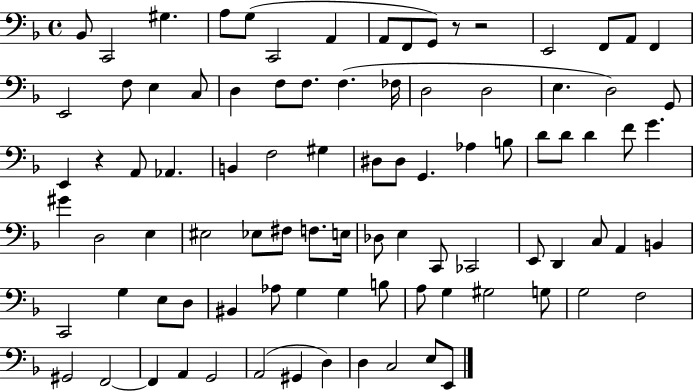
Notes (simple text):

Bb2/e C2/h G#3/q. A3/e G3/e C2/h A2/q A2/e F2/e G2/e R/e R/h E2/h F2/e A2/e F2/q E2/h F3/e E3/q C3/e D3/q F3/e F3/e. F3/q. Fb3/s D3/h D3/h E3/q. D3/h G2/e E2/q R/q A2/e Ab2/q. B2/q F3/h G#3/q D#3/e D#3/e G2/q. Ab3/q B3/e D4/e D4/e D4/q F4/e G4/q. G#4/q D3/h E3/q E#3/h Eb3/e F#3/e F3/e. E3/s Db3/e E3/q C2/e Cb2/h E2/e D2/q C3/e A2/q B2/q C2/h G3/q E3/e D3/e B#2/q Ab3/e G3/q G3/q B3/e A3/e G3/q G#3/h G3/e G3/h F3/h G#2/h F2/h F2/q A2/q G2/h A2/h G#2/q D3/q D3/q C3/h E3/e E2/e